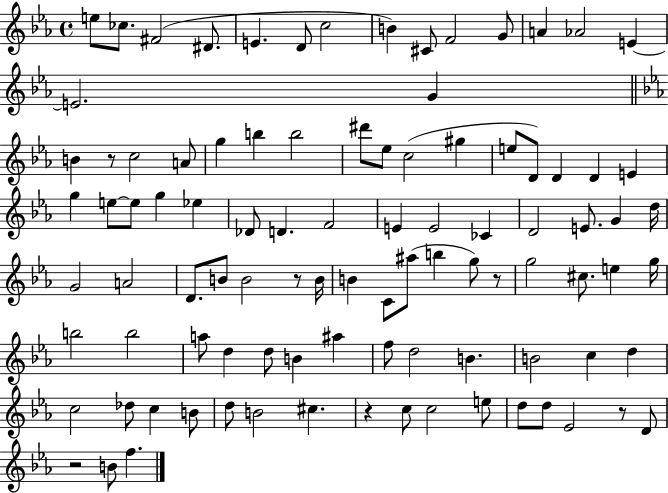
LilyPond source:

{
  \clef treble
  \time 4/4
  \defaultTimeSignature
  \key ees \major
  e''8 ces''8. fis'2( dis'8. | e'4. d'8 c''2 | b'4) cis'8 f'2 g'8 | a'4 aes'2 e'4~ | \break e'2. g'4 | \bar "||" \break \key ees \major b'4 r8 c''2 a'8 | g''4 b''4 b''2 | dis'''8 ees''8 c''2( gis''4 | e''8 d'8) d'4 d'4 e'4 | \break g''4 e''8~ e''8 g''4 ees''4 | des'8 d'4. f'2 | e'4 e'2 ces'4 | d'2 e'8. g'4 d''16 | \break g'2 a'2 | d'8. b'8 b'2 r8 b'16 | b'4 c'8 ais''8( b''4 g''8) r8 | g''2 cis''8. e''4 g''16 | \break b''2 b''2 | a''8 d''4 d''8 b'4 ais''4 | f''8 d''2 b'4. | b'2 c''4 d''4 | \break c''2 des''8 c''4 b'8 | d''8 b'2 cis''4. | r4 c''8 c''2 e''8 | d''8 d''8 ees'2 r8 d'8 | \break r2 b'8 f''4. | \bar "|."
}